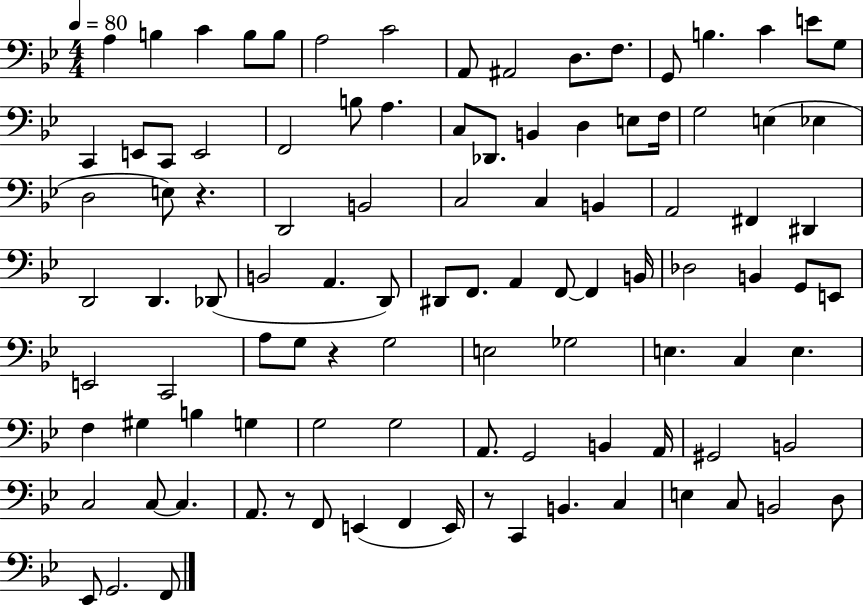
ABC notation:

X:1
T:
M:4/4
L:1/8
Q:1/4=80
K:Bb clef=bass
A,2 =B,2 C2 =B, =B, | A,4 C4 | A,, ^A,,4 D,3/2 F,3/2 | G,, =B,3 C2 =E G, |
C,,2 =E,, C,, =E,,4 | F,,4 =B, A,3 | C, _D,,3/2 =B,,2 =D,2 =E, F,/2 | G,4 (=E,2 _E,2 |
D,4 =E,) z3 | D,,4 =B,,4 | C,4 C,2 =B,,2 | A,,4 ^F,,2 ^D,,2 |
D,,4 D,,3 (_D,, | =B,,4 A,,3 D,,) | ^D,, F,,3/2 A,,2 F,,- F,,2 =B,,/2 | _D,4 =B,,2 G,, =E,, |
=E,,4 C,,4 | A, G, z2 G,4 | =E,4 _G,4 | =E,3 C,2 =E,3 |
F,2 ^G,2 =B,2 =G,2 | G,4 G,4 | A,,3/2 G,,4 =B,,2 A,,/2 | ^G,,4 =B,,4 |
C,4 C,- C,3 | A,,3/2 z F,, (=E,,2 F,,2 =E,,/2) | z C,,2 =B,,3 C,2 | =E,2 C, =B,,4 D, |
E,, G,,6 F,, |]